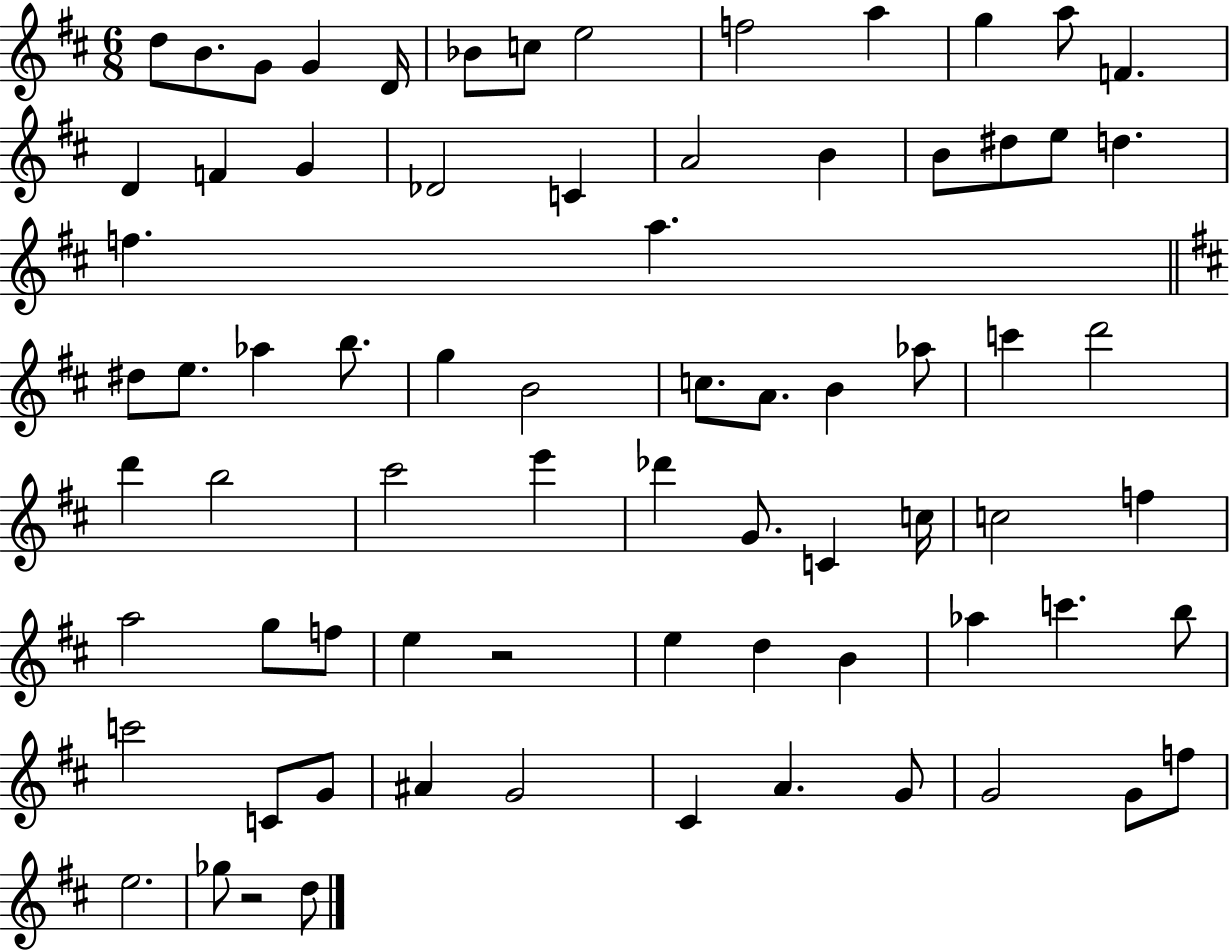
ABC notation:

X:1
T:
M:6/8
L:1/8
K:D
d B3/2 G G2 D/2 | _B =c e4 | =f4 a2 | g2 a =F3 |
D2 =F2 G2 | _D4 =C2 | A4 B2 | B ^d e =d3 |
=f3 a3 ||
K:Bm
^d e3/2 _a2 b3/2 | g2 B4 | =c3/2 A3/2 B2 _a | =c'2 d'4 |
d'2 b4 | c'4 e'2 | _d'2 G3/2 =C2 =c/2 | =c4 =f2 |
a4 g =f | e2 z4 | e2 d2 B2 | _a2 =c'3 b |
=c'4 =C G | ^A2 G4 | C2 A3 G | G4 G =f |
e6 | _g z4 d |]